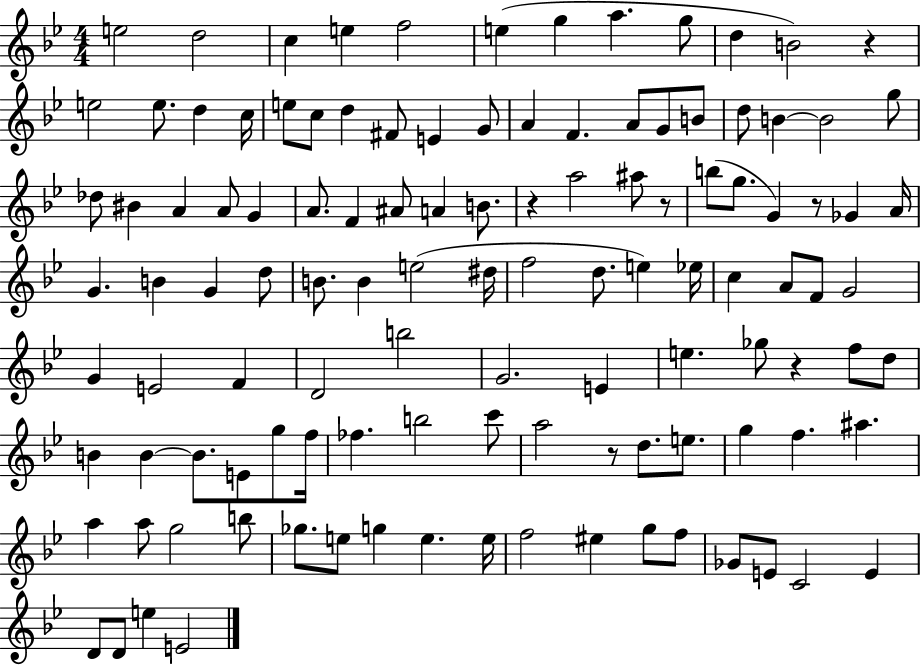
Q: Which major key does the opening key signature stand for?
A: Bb major